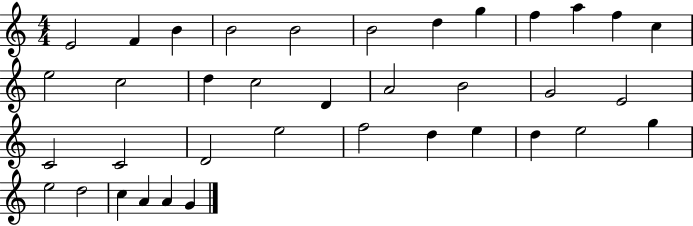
E4/h F4/q B4/q B4/h B4/h B4/h D5/q G5/q F5/q A5/q F5/q C5/q E5/h C5/h D5/q C5/h D4/q A4/h B4/h G4/h E4/h C4/h C4/h D4/h E5/h F5/h D5/q E5/q D5/q E5/h G5/q E5/h D5/h C5/q A4/q A4/q G4/q